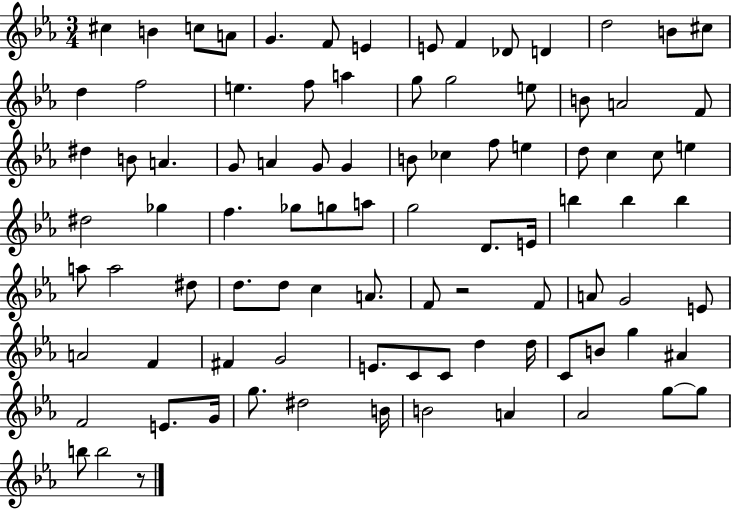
C#5/q B4/q C5/e A4/e G4/q. F4/e E4/q E4/e F4/q Db4/e D4/q D5/h B4/e C#5/e D5/q F5/h E5/q. F5/e A5/q G5/e G5/h E5/e B4/e A4/h F4/e D#5/q B4/e A4/q. G4/e A4/q G4/e G4/q B4/e Cb5/q F5/e E5/q D5/e C5/q C5/e E5/q D#5/h Gb5/q F5/q. Gb5/e G5/e A5/e G5/h D4/e. E4/s B5/q B5/q B5/q A5/e A5/h D#5/e D5/e. D5/e C5/q A4/e. F4/e R/h F4/e A4/e G4/h E4/e A4/h F4/q F#4/q G4/h E4/e. C4/e C4/e D5/q D5/s C4/e B4/e G5/q A#4/q F4/h E4/e. G4/s G5/e. D#5/h B4/s B4/h A4/q Ab4/h G5/e G5/e B5/e B5/h R/e